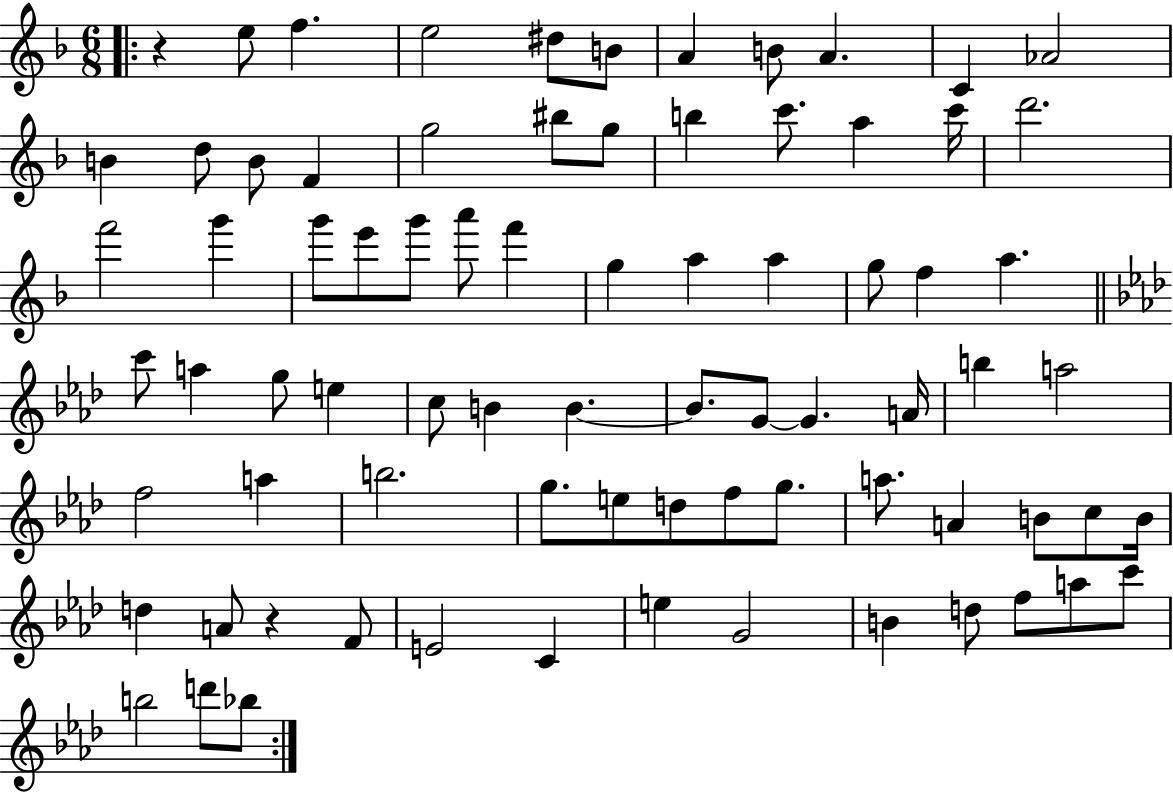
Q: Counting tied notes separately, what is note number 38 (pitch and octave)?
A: G5